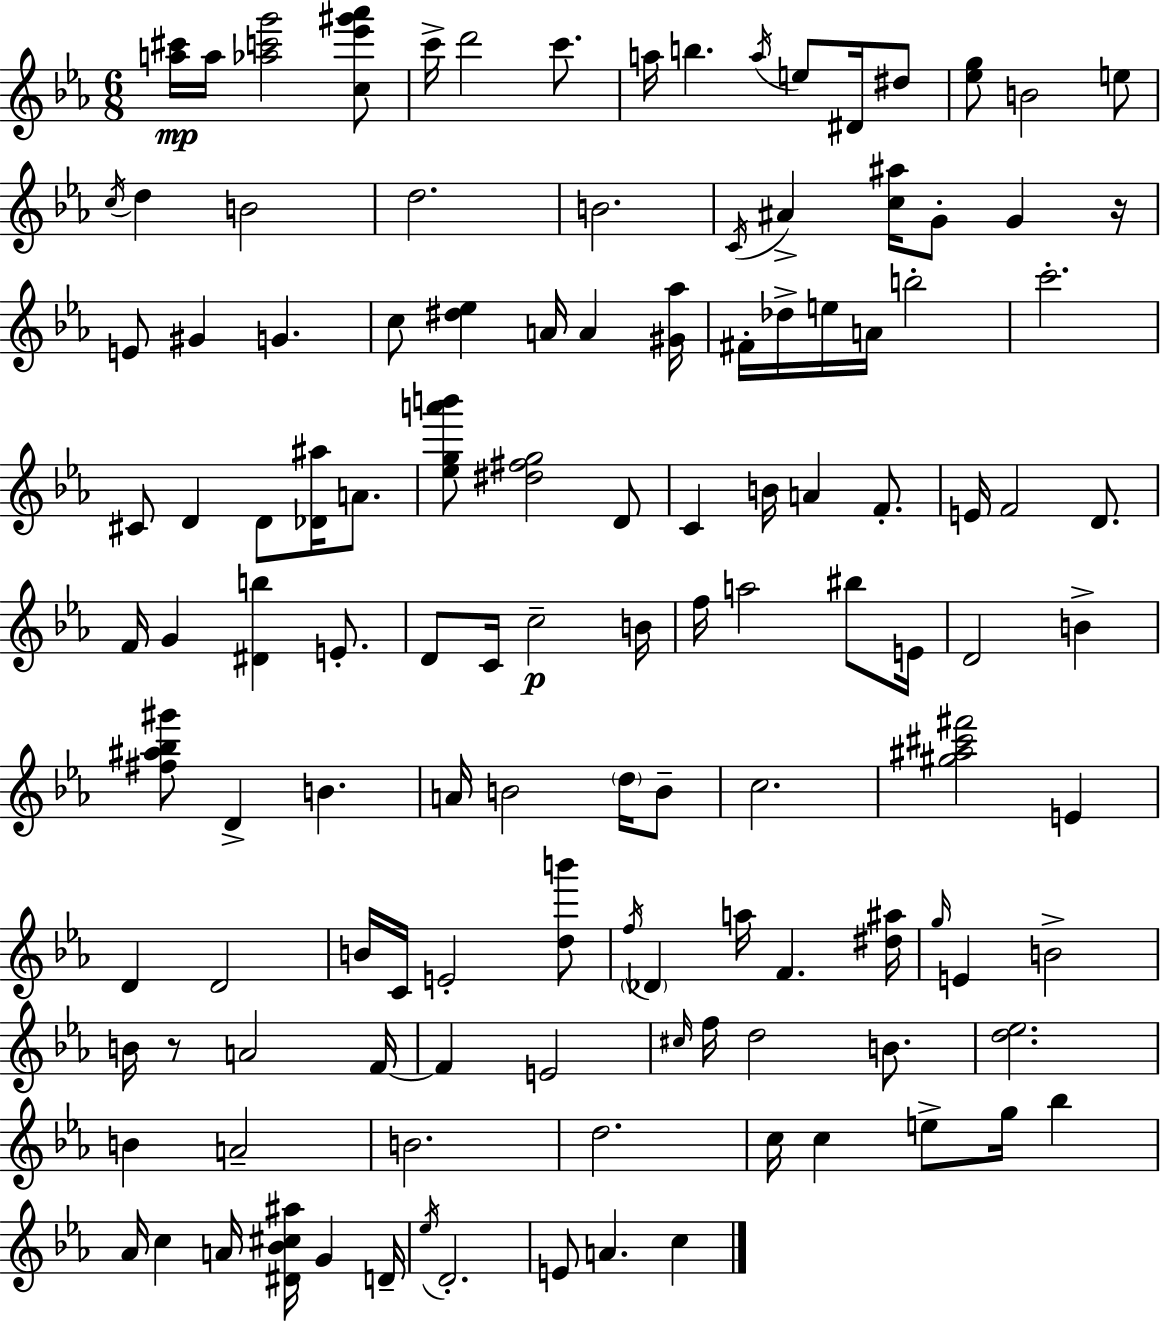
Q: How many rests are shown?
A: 2